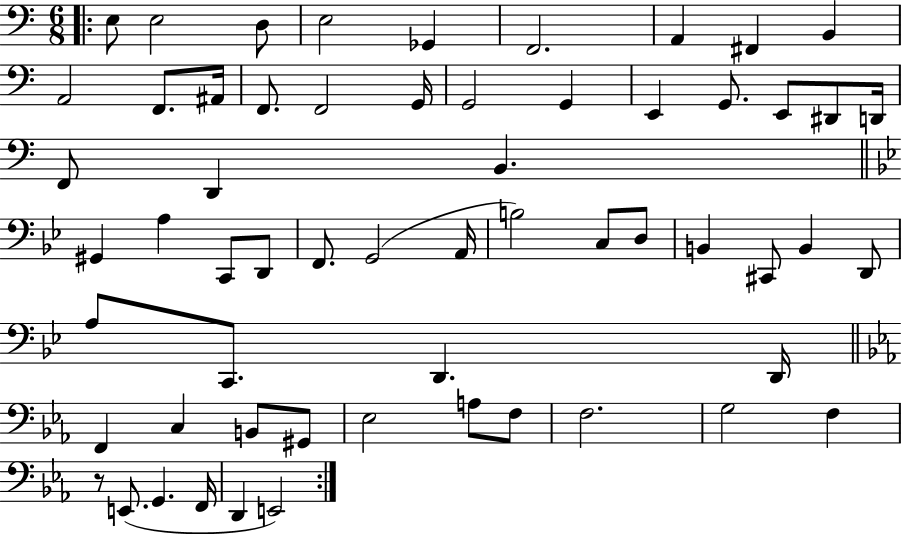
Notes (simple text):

E3/e E3/h D3/e E3/h Gb2/q F2/h. A2/q F#2/q B2/q A2/h F2/e. A#2/s F2/e. F2/h G2/s G2/h G2/q E2/q G2/e. E2/e D#2/e D2/s F2/e D2/q B2/q. G#2/q A3/q C2/e D2/e F2/e. G2/h A2/s B3/h C3/e D3/e B2/q C#2/e B2/q D2/e A3/e C2/e. D2/q. D2/s F2/q C3/q B2/e G#2/e Eb3/h A3/e F3/e F3/h. G3/h F3/q R/e E2/e. G2/q. F2/s D2/q E2/h